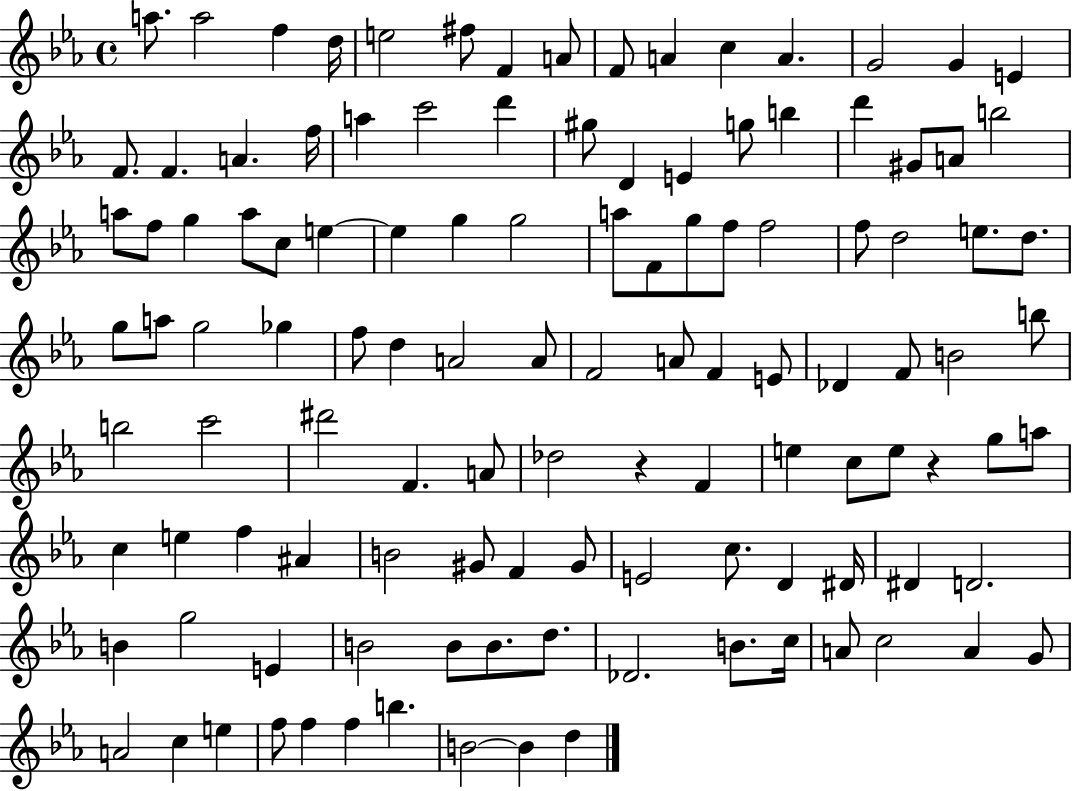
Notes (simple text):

A5/e. A5/h F5/q D5/s E5/h F#5/e F4/q A4/e F4/e A4/q C5/q A4/q. G4/h G4/q E4/q F4/e. F4/q. A4/q. F5/s A5/q C6/h D6/q G#5/e D4/q E4/q G5/e B5/q D6/q G#4/e A4/e B5/h A5/e F5/e G5/q A5/e C5/e E5/q E5/q G5/q G5/h A5/e F4/e G5/e F5/e F5/h F5/e D5/h E5/e. D5/e. G5/e A5/e G5/h Gb5/q F5/e D5/q A4/h A4/e F4/h A4/e F4/q E4/e Db4/q F4/e B4/h B5/e B5/h C6/h D#6/h F4/q. A4/e Db5/h R/q F4/q E5/q C5/e E5/e R/q G5/e A5/e C5/q E5/q F5/q A#4/q B4/h G#4/e F4/q G#4/e E4/h C5/e. D4/q D#4/s D#4/q D4/h. B4/q G5/h E4/q B4/h B4/e B4/e. D5/e. Db4/h. B4/e. C5/s A4/e C5/h A4/q G4/e A4/h C5/q E5/q F5/e F5/q F5/q B5/q. B4/h B4/q D5/q